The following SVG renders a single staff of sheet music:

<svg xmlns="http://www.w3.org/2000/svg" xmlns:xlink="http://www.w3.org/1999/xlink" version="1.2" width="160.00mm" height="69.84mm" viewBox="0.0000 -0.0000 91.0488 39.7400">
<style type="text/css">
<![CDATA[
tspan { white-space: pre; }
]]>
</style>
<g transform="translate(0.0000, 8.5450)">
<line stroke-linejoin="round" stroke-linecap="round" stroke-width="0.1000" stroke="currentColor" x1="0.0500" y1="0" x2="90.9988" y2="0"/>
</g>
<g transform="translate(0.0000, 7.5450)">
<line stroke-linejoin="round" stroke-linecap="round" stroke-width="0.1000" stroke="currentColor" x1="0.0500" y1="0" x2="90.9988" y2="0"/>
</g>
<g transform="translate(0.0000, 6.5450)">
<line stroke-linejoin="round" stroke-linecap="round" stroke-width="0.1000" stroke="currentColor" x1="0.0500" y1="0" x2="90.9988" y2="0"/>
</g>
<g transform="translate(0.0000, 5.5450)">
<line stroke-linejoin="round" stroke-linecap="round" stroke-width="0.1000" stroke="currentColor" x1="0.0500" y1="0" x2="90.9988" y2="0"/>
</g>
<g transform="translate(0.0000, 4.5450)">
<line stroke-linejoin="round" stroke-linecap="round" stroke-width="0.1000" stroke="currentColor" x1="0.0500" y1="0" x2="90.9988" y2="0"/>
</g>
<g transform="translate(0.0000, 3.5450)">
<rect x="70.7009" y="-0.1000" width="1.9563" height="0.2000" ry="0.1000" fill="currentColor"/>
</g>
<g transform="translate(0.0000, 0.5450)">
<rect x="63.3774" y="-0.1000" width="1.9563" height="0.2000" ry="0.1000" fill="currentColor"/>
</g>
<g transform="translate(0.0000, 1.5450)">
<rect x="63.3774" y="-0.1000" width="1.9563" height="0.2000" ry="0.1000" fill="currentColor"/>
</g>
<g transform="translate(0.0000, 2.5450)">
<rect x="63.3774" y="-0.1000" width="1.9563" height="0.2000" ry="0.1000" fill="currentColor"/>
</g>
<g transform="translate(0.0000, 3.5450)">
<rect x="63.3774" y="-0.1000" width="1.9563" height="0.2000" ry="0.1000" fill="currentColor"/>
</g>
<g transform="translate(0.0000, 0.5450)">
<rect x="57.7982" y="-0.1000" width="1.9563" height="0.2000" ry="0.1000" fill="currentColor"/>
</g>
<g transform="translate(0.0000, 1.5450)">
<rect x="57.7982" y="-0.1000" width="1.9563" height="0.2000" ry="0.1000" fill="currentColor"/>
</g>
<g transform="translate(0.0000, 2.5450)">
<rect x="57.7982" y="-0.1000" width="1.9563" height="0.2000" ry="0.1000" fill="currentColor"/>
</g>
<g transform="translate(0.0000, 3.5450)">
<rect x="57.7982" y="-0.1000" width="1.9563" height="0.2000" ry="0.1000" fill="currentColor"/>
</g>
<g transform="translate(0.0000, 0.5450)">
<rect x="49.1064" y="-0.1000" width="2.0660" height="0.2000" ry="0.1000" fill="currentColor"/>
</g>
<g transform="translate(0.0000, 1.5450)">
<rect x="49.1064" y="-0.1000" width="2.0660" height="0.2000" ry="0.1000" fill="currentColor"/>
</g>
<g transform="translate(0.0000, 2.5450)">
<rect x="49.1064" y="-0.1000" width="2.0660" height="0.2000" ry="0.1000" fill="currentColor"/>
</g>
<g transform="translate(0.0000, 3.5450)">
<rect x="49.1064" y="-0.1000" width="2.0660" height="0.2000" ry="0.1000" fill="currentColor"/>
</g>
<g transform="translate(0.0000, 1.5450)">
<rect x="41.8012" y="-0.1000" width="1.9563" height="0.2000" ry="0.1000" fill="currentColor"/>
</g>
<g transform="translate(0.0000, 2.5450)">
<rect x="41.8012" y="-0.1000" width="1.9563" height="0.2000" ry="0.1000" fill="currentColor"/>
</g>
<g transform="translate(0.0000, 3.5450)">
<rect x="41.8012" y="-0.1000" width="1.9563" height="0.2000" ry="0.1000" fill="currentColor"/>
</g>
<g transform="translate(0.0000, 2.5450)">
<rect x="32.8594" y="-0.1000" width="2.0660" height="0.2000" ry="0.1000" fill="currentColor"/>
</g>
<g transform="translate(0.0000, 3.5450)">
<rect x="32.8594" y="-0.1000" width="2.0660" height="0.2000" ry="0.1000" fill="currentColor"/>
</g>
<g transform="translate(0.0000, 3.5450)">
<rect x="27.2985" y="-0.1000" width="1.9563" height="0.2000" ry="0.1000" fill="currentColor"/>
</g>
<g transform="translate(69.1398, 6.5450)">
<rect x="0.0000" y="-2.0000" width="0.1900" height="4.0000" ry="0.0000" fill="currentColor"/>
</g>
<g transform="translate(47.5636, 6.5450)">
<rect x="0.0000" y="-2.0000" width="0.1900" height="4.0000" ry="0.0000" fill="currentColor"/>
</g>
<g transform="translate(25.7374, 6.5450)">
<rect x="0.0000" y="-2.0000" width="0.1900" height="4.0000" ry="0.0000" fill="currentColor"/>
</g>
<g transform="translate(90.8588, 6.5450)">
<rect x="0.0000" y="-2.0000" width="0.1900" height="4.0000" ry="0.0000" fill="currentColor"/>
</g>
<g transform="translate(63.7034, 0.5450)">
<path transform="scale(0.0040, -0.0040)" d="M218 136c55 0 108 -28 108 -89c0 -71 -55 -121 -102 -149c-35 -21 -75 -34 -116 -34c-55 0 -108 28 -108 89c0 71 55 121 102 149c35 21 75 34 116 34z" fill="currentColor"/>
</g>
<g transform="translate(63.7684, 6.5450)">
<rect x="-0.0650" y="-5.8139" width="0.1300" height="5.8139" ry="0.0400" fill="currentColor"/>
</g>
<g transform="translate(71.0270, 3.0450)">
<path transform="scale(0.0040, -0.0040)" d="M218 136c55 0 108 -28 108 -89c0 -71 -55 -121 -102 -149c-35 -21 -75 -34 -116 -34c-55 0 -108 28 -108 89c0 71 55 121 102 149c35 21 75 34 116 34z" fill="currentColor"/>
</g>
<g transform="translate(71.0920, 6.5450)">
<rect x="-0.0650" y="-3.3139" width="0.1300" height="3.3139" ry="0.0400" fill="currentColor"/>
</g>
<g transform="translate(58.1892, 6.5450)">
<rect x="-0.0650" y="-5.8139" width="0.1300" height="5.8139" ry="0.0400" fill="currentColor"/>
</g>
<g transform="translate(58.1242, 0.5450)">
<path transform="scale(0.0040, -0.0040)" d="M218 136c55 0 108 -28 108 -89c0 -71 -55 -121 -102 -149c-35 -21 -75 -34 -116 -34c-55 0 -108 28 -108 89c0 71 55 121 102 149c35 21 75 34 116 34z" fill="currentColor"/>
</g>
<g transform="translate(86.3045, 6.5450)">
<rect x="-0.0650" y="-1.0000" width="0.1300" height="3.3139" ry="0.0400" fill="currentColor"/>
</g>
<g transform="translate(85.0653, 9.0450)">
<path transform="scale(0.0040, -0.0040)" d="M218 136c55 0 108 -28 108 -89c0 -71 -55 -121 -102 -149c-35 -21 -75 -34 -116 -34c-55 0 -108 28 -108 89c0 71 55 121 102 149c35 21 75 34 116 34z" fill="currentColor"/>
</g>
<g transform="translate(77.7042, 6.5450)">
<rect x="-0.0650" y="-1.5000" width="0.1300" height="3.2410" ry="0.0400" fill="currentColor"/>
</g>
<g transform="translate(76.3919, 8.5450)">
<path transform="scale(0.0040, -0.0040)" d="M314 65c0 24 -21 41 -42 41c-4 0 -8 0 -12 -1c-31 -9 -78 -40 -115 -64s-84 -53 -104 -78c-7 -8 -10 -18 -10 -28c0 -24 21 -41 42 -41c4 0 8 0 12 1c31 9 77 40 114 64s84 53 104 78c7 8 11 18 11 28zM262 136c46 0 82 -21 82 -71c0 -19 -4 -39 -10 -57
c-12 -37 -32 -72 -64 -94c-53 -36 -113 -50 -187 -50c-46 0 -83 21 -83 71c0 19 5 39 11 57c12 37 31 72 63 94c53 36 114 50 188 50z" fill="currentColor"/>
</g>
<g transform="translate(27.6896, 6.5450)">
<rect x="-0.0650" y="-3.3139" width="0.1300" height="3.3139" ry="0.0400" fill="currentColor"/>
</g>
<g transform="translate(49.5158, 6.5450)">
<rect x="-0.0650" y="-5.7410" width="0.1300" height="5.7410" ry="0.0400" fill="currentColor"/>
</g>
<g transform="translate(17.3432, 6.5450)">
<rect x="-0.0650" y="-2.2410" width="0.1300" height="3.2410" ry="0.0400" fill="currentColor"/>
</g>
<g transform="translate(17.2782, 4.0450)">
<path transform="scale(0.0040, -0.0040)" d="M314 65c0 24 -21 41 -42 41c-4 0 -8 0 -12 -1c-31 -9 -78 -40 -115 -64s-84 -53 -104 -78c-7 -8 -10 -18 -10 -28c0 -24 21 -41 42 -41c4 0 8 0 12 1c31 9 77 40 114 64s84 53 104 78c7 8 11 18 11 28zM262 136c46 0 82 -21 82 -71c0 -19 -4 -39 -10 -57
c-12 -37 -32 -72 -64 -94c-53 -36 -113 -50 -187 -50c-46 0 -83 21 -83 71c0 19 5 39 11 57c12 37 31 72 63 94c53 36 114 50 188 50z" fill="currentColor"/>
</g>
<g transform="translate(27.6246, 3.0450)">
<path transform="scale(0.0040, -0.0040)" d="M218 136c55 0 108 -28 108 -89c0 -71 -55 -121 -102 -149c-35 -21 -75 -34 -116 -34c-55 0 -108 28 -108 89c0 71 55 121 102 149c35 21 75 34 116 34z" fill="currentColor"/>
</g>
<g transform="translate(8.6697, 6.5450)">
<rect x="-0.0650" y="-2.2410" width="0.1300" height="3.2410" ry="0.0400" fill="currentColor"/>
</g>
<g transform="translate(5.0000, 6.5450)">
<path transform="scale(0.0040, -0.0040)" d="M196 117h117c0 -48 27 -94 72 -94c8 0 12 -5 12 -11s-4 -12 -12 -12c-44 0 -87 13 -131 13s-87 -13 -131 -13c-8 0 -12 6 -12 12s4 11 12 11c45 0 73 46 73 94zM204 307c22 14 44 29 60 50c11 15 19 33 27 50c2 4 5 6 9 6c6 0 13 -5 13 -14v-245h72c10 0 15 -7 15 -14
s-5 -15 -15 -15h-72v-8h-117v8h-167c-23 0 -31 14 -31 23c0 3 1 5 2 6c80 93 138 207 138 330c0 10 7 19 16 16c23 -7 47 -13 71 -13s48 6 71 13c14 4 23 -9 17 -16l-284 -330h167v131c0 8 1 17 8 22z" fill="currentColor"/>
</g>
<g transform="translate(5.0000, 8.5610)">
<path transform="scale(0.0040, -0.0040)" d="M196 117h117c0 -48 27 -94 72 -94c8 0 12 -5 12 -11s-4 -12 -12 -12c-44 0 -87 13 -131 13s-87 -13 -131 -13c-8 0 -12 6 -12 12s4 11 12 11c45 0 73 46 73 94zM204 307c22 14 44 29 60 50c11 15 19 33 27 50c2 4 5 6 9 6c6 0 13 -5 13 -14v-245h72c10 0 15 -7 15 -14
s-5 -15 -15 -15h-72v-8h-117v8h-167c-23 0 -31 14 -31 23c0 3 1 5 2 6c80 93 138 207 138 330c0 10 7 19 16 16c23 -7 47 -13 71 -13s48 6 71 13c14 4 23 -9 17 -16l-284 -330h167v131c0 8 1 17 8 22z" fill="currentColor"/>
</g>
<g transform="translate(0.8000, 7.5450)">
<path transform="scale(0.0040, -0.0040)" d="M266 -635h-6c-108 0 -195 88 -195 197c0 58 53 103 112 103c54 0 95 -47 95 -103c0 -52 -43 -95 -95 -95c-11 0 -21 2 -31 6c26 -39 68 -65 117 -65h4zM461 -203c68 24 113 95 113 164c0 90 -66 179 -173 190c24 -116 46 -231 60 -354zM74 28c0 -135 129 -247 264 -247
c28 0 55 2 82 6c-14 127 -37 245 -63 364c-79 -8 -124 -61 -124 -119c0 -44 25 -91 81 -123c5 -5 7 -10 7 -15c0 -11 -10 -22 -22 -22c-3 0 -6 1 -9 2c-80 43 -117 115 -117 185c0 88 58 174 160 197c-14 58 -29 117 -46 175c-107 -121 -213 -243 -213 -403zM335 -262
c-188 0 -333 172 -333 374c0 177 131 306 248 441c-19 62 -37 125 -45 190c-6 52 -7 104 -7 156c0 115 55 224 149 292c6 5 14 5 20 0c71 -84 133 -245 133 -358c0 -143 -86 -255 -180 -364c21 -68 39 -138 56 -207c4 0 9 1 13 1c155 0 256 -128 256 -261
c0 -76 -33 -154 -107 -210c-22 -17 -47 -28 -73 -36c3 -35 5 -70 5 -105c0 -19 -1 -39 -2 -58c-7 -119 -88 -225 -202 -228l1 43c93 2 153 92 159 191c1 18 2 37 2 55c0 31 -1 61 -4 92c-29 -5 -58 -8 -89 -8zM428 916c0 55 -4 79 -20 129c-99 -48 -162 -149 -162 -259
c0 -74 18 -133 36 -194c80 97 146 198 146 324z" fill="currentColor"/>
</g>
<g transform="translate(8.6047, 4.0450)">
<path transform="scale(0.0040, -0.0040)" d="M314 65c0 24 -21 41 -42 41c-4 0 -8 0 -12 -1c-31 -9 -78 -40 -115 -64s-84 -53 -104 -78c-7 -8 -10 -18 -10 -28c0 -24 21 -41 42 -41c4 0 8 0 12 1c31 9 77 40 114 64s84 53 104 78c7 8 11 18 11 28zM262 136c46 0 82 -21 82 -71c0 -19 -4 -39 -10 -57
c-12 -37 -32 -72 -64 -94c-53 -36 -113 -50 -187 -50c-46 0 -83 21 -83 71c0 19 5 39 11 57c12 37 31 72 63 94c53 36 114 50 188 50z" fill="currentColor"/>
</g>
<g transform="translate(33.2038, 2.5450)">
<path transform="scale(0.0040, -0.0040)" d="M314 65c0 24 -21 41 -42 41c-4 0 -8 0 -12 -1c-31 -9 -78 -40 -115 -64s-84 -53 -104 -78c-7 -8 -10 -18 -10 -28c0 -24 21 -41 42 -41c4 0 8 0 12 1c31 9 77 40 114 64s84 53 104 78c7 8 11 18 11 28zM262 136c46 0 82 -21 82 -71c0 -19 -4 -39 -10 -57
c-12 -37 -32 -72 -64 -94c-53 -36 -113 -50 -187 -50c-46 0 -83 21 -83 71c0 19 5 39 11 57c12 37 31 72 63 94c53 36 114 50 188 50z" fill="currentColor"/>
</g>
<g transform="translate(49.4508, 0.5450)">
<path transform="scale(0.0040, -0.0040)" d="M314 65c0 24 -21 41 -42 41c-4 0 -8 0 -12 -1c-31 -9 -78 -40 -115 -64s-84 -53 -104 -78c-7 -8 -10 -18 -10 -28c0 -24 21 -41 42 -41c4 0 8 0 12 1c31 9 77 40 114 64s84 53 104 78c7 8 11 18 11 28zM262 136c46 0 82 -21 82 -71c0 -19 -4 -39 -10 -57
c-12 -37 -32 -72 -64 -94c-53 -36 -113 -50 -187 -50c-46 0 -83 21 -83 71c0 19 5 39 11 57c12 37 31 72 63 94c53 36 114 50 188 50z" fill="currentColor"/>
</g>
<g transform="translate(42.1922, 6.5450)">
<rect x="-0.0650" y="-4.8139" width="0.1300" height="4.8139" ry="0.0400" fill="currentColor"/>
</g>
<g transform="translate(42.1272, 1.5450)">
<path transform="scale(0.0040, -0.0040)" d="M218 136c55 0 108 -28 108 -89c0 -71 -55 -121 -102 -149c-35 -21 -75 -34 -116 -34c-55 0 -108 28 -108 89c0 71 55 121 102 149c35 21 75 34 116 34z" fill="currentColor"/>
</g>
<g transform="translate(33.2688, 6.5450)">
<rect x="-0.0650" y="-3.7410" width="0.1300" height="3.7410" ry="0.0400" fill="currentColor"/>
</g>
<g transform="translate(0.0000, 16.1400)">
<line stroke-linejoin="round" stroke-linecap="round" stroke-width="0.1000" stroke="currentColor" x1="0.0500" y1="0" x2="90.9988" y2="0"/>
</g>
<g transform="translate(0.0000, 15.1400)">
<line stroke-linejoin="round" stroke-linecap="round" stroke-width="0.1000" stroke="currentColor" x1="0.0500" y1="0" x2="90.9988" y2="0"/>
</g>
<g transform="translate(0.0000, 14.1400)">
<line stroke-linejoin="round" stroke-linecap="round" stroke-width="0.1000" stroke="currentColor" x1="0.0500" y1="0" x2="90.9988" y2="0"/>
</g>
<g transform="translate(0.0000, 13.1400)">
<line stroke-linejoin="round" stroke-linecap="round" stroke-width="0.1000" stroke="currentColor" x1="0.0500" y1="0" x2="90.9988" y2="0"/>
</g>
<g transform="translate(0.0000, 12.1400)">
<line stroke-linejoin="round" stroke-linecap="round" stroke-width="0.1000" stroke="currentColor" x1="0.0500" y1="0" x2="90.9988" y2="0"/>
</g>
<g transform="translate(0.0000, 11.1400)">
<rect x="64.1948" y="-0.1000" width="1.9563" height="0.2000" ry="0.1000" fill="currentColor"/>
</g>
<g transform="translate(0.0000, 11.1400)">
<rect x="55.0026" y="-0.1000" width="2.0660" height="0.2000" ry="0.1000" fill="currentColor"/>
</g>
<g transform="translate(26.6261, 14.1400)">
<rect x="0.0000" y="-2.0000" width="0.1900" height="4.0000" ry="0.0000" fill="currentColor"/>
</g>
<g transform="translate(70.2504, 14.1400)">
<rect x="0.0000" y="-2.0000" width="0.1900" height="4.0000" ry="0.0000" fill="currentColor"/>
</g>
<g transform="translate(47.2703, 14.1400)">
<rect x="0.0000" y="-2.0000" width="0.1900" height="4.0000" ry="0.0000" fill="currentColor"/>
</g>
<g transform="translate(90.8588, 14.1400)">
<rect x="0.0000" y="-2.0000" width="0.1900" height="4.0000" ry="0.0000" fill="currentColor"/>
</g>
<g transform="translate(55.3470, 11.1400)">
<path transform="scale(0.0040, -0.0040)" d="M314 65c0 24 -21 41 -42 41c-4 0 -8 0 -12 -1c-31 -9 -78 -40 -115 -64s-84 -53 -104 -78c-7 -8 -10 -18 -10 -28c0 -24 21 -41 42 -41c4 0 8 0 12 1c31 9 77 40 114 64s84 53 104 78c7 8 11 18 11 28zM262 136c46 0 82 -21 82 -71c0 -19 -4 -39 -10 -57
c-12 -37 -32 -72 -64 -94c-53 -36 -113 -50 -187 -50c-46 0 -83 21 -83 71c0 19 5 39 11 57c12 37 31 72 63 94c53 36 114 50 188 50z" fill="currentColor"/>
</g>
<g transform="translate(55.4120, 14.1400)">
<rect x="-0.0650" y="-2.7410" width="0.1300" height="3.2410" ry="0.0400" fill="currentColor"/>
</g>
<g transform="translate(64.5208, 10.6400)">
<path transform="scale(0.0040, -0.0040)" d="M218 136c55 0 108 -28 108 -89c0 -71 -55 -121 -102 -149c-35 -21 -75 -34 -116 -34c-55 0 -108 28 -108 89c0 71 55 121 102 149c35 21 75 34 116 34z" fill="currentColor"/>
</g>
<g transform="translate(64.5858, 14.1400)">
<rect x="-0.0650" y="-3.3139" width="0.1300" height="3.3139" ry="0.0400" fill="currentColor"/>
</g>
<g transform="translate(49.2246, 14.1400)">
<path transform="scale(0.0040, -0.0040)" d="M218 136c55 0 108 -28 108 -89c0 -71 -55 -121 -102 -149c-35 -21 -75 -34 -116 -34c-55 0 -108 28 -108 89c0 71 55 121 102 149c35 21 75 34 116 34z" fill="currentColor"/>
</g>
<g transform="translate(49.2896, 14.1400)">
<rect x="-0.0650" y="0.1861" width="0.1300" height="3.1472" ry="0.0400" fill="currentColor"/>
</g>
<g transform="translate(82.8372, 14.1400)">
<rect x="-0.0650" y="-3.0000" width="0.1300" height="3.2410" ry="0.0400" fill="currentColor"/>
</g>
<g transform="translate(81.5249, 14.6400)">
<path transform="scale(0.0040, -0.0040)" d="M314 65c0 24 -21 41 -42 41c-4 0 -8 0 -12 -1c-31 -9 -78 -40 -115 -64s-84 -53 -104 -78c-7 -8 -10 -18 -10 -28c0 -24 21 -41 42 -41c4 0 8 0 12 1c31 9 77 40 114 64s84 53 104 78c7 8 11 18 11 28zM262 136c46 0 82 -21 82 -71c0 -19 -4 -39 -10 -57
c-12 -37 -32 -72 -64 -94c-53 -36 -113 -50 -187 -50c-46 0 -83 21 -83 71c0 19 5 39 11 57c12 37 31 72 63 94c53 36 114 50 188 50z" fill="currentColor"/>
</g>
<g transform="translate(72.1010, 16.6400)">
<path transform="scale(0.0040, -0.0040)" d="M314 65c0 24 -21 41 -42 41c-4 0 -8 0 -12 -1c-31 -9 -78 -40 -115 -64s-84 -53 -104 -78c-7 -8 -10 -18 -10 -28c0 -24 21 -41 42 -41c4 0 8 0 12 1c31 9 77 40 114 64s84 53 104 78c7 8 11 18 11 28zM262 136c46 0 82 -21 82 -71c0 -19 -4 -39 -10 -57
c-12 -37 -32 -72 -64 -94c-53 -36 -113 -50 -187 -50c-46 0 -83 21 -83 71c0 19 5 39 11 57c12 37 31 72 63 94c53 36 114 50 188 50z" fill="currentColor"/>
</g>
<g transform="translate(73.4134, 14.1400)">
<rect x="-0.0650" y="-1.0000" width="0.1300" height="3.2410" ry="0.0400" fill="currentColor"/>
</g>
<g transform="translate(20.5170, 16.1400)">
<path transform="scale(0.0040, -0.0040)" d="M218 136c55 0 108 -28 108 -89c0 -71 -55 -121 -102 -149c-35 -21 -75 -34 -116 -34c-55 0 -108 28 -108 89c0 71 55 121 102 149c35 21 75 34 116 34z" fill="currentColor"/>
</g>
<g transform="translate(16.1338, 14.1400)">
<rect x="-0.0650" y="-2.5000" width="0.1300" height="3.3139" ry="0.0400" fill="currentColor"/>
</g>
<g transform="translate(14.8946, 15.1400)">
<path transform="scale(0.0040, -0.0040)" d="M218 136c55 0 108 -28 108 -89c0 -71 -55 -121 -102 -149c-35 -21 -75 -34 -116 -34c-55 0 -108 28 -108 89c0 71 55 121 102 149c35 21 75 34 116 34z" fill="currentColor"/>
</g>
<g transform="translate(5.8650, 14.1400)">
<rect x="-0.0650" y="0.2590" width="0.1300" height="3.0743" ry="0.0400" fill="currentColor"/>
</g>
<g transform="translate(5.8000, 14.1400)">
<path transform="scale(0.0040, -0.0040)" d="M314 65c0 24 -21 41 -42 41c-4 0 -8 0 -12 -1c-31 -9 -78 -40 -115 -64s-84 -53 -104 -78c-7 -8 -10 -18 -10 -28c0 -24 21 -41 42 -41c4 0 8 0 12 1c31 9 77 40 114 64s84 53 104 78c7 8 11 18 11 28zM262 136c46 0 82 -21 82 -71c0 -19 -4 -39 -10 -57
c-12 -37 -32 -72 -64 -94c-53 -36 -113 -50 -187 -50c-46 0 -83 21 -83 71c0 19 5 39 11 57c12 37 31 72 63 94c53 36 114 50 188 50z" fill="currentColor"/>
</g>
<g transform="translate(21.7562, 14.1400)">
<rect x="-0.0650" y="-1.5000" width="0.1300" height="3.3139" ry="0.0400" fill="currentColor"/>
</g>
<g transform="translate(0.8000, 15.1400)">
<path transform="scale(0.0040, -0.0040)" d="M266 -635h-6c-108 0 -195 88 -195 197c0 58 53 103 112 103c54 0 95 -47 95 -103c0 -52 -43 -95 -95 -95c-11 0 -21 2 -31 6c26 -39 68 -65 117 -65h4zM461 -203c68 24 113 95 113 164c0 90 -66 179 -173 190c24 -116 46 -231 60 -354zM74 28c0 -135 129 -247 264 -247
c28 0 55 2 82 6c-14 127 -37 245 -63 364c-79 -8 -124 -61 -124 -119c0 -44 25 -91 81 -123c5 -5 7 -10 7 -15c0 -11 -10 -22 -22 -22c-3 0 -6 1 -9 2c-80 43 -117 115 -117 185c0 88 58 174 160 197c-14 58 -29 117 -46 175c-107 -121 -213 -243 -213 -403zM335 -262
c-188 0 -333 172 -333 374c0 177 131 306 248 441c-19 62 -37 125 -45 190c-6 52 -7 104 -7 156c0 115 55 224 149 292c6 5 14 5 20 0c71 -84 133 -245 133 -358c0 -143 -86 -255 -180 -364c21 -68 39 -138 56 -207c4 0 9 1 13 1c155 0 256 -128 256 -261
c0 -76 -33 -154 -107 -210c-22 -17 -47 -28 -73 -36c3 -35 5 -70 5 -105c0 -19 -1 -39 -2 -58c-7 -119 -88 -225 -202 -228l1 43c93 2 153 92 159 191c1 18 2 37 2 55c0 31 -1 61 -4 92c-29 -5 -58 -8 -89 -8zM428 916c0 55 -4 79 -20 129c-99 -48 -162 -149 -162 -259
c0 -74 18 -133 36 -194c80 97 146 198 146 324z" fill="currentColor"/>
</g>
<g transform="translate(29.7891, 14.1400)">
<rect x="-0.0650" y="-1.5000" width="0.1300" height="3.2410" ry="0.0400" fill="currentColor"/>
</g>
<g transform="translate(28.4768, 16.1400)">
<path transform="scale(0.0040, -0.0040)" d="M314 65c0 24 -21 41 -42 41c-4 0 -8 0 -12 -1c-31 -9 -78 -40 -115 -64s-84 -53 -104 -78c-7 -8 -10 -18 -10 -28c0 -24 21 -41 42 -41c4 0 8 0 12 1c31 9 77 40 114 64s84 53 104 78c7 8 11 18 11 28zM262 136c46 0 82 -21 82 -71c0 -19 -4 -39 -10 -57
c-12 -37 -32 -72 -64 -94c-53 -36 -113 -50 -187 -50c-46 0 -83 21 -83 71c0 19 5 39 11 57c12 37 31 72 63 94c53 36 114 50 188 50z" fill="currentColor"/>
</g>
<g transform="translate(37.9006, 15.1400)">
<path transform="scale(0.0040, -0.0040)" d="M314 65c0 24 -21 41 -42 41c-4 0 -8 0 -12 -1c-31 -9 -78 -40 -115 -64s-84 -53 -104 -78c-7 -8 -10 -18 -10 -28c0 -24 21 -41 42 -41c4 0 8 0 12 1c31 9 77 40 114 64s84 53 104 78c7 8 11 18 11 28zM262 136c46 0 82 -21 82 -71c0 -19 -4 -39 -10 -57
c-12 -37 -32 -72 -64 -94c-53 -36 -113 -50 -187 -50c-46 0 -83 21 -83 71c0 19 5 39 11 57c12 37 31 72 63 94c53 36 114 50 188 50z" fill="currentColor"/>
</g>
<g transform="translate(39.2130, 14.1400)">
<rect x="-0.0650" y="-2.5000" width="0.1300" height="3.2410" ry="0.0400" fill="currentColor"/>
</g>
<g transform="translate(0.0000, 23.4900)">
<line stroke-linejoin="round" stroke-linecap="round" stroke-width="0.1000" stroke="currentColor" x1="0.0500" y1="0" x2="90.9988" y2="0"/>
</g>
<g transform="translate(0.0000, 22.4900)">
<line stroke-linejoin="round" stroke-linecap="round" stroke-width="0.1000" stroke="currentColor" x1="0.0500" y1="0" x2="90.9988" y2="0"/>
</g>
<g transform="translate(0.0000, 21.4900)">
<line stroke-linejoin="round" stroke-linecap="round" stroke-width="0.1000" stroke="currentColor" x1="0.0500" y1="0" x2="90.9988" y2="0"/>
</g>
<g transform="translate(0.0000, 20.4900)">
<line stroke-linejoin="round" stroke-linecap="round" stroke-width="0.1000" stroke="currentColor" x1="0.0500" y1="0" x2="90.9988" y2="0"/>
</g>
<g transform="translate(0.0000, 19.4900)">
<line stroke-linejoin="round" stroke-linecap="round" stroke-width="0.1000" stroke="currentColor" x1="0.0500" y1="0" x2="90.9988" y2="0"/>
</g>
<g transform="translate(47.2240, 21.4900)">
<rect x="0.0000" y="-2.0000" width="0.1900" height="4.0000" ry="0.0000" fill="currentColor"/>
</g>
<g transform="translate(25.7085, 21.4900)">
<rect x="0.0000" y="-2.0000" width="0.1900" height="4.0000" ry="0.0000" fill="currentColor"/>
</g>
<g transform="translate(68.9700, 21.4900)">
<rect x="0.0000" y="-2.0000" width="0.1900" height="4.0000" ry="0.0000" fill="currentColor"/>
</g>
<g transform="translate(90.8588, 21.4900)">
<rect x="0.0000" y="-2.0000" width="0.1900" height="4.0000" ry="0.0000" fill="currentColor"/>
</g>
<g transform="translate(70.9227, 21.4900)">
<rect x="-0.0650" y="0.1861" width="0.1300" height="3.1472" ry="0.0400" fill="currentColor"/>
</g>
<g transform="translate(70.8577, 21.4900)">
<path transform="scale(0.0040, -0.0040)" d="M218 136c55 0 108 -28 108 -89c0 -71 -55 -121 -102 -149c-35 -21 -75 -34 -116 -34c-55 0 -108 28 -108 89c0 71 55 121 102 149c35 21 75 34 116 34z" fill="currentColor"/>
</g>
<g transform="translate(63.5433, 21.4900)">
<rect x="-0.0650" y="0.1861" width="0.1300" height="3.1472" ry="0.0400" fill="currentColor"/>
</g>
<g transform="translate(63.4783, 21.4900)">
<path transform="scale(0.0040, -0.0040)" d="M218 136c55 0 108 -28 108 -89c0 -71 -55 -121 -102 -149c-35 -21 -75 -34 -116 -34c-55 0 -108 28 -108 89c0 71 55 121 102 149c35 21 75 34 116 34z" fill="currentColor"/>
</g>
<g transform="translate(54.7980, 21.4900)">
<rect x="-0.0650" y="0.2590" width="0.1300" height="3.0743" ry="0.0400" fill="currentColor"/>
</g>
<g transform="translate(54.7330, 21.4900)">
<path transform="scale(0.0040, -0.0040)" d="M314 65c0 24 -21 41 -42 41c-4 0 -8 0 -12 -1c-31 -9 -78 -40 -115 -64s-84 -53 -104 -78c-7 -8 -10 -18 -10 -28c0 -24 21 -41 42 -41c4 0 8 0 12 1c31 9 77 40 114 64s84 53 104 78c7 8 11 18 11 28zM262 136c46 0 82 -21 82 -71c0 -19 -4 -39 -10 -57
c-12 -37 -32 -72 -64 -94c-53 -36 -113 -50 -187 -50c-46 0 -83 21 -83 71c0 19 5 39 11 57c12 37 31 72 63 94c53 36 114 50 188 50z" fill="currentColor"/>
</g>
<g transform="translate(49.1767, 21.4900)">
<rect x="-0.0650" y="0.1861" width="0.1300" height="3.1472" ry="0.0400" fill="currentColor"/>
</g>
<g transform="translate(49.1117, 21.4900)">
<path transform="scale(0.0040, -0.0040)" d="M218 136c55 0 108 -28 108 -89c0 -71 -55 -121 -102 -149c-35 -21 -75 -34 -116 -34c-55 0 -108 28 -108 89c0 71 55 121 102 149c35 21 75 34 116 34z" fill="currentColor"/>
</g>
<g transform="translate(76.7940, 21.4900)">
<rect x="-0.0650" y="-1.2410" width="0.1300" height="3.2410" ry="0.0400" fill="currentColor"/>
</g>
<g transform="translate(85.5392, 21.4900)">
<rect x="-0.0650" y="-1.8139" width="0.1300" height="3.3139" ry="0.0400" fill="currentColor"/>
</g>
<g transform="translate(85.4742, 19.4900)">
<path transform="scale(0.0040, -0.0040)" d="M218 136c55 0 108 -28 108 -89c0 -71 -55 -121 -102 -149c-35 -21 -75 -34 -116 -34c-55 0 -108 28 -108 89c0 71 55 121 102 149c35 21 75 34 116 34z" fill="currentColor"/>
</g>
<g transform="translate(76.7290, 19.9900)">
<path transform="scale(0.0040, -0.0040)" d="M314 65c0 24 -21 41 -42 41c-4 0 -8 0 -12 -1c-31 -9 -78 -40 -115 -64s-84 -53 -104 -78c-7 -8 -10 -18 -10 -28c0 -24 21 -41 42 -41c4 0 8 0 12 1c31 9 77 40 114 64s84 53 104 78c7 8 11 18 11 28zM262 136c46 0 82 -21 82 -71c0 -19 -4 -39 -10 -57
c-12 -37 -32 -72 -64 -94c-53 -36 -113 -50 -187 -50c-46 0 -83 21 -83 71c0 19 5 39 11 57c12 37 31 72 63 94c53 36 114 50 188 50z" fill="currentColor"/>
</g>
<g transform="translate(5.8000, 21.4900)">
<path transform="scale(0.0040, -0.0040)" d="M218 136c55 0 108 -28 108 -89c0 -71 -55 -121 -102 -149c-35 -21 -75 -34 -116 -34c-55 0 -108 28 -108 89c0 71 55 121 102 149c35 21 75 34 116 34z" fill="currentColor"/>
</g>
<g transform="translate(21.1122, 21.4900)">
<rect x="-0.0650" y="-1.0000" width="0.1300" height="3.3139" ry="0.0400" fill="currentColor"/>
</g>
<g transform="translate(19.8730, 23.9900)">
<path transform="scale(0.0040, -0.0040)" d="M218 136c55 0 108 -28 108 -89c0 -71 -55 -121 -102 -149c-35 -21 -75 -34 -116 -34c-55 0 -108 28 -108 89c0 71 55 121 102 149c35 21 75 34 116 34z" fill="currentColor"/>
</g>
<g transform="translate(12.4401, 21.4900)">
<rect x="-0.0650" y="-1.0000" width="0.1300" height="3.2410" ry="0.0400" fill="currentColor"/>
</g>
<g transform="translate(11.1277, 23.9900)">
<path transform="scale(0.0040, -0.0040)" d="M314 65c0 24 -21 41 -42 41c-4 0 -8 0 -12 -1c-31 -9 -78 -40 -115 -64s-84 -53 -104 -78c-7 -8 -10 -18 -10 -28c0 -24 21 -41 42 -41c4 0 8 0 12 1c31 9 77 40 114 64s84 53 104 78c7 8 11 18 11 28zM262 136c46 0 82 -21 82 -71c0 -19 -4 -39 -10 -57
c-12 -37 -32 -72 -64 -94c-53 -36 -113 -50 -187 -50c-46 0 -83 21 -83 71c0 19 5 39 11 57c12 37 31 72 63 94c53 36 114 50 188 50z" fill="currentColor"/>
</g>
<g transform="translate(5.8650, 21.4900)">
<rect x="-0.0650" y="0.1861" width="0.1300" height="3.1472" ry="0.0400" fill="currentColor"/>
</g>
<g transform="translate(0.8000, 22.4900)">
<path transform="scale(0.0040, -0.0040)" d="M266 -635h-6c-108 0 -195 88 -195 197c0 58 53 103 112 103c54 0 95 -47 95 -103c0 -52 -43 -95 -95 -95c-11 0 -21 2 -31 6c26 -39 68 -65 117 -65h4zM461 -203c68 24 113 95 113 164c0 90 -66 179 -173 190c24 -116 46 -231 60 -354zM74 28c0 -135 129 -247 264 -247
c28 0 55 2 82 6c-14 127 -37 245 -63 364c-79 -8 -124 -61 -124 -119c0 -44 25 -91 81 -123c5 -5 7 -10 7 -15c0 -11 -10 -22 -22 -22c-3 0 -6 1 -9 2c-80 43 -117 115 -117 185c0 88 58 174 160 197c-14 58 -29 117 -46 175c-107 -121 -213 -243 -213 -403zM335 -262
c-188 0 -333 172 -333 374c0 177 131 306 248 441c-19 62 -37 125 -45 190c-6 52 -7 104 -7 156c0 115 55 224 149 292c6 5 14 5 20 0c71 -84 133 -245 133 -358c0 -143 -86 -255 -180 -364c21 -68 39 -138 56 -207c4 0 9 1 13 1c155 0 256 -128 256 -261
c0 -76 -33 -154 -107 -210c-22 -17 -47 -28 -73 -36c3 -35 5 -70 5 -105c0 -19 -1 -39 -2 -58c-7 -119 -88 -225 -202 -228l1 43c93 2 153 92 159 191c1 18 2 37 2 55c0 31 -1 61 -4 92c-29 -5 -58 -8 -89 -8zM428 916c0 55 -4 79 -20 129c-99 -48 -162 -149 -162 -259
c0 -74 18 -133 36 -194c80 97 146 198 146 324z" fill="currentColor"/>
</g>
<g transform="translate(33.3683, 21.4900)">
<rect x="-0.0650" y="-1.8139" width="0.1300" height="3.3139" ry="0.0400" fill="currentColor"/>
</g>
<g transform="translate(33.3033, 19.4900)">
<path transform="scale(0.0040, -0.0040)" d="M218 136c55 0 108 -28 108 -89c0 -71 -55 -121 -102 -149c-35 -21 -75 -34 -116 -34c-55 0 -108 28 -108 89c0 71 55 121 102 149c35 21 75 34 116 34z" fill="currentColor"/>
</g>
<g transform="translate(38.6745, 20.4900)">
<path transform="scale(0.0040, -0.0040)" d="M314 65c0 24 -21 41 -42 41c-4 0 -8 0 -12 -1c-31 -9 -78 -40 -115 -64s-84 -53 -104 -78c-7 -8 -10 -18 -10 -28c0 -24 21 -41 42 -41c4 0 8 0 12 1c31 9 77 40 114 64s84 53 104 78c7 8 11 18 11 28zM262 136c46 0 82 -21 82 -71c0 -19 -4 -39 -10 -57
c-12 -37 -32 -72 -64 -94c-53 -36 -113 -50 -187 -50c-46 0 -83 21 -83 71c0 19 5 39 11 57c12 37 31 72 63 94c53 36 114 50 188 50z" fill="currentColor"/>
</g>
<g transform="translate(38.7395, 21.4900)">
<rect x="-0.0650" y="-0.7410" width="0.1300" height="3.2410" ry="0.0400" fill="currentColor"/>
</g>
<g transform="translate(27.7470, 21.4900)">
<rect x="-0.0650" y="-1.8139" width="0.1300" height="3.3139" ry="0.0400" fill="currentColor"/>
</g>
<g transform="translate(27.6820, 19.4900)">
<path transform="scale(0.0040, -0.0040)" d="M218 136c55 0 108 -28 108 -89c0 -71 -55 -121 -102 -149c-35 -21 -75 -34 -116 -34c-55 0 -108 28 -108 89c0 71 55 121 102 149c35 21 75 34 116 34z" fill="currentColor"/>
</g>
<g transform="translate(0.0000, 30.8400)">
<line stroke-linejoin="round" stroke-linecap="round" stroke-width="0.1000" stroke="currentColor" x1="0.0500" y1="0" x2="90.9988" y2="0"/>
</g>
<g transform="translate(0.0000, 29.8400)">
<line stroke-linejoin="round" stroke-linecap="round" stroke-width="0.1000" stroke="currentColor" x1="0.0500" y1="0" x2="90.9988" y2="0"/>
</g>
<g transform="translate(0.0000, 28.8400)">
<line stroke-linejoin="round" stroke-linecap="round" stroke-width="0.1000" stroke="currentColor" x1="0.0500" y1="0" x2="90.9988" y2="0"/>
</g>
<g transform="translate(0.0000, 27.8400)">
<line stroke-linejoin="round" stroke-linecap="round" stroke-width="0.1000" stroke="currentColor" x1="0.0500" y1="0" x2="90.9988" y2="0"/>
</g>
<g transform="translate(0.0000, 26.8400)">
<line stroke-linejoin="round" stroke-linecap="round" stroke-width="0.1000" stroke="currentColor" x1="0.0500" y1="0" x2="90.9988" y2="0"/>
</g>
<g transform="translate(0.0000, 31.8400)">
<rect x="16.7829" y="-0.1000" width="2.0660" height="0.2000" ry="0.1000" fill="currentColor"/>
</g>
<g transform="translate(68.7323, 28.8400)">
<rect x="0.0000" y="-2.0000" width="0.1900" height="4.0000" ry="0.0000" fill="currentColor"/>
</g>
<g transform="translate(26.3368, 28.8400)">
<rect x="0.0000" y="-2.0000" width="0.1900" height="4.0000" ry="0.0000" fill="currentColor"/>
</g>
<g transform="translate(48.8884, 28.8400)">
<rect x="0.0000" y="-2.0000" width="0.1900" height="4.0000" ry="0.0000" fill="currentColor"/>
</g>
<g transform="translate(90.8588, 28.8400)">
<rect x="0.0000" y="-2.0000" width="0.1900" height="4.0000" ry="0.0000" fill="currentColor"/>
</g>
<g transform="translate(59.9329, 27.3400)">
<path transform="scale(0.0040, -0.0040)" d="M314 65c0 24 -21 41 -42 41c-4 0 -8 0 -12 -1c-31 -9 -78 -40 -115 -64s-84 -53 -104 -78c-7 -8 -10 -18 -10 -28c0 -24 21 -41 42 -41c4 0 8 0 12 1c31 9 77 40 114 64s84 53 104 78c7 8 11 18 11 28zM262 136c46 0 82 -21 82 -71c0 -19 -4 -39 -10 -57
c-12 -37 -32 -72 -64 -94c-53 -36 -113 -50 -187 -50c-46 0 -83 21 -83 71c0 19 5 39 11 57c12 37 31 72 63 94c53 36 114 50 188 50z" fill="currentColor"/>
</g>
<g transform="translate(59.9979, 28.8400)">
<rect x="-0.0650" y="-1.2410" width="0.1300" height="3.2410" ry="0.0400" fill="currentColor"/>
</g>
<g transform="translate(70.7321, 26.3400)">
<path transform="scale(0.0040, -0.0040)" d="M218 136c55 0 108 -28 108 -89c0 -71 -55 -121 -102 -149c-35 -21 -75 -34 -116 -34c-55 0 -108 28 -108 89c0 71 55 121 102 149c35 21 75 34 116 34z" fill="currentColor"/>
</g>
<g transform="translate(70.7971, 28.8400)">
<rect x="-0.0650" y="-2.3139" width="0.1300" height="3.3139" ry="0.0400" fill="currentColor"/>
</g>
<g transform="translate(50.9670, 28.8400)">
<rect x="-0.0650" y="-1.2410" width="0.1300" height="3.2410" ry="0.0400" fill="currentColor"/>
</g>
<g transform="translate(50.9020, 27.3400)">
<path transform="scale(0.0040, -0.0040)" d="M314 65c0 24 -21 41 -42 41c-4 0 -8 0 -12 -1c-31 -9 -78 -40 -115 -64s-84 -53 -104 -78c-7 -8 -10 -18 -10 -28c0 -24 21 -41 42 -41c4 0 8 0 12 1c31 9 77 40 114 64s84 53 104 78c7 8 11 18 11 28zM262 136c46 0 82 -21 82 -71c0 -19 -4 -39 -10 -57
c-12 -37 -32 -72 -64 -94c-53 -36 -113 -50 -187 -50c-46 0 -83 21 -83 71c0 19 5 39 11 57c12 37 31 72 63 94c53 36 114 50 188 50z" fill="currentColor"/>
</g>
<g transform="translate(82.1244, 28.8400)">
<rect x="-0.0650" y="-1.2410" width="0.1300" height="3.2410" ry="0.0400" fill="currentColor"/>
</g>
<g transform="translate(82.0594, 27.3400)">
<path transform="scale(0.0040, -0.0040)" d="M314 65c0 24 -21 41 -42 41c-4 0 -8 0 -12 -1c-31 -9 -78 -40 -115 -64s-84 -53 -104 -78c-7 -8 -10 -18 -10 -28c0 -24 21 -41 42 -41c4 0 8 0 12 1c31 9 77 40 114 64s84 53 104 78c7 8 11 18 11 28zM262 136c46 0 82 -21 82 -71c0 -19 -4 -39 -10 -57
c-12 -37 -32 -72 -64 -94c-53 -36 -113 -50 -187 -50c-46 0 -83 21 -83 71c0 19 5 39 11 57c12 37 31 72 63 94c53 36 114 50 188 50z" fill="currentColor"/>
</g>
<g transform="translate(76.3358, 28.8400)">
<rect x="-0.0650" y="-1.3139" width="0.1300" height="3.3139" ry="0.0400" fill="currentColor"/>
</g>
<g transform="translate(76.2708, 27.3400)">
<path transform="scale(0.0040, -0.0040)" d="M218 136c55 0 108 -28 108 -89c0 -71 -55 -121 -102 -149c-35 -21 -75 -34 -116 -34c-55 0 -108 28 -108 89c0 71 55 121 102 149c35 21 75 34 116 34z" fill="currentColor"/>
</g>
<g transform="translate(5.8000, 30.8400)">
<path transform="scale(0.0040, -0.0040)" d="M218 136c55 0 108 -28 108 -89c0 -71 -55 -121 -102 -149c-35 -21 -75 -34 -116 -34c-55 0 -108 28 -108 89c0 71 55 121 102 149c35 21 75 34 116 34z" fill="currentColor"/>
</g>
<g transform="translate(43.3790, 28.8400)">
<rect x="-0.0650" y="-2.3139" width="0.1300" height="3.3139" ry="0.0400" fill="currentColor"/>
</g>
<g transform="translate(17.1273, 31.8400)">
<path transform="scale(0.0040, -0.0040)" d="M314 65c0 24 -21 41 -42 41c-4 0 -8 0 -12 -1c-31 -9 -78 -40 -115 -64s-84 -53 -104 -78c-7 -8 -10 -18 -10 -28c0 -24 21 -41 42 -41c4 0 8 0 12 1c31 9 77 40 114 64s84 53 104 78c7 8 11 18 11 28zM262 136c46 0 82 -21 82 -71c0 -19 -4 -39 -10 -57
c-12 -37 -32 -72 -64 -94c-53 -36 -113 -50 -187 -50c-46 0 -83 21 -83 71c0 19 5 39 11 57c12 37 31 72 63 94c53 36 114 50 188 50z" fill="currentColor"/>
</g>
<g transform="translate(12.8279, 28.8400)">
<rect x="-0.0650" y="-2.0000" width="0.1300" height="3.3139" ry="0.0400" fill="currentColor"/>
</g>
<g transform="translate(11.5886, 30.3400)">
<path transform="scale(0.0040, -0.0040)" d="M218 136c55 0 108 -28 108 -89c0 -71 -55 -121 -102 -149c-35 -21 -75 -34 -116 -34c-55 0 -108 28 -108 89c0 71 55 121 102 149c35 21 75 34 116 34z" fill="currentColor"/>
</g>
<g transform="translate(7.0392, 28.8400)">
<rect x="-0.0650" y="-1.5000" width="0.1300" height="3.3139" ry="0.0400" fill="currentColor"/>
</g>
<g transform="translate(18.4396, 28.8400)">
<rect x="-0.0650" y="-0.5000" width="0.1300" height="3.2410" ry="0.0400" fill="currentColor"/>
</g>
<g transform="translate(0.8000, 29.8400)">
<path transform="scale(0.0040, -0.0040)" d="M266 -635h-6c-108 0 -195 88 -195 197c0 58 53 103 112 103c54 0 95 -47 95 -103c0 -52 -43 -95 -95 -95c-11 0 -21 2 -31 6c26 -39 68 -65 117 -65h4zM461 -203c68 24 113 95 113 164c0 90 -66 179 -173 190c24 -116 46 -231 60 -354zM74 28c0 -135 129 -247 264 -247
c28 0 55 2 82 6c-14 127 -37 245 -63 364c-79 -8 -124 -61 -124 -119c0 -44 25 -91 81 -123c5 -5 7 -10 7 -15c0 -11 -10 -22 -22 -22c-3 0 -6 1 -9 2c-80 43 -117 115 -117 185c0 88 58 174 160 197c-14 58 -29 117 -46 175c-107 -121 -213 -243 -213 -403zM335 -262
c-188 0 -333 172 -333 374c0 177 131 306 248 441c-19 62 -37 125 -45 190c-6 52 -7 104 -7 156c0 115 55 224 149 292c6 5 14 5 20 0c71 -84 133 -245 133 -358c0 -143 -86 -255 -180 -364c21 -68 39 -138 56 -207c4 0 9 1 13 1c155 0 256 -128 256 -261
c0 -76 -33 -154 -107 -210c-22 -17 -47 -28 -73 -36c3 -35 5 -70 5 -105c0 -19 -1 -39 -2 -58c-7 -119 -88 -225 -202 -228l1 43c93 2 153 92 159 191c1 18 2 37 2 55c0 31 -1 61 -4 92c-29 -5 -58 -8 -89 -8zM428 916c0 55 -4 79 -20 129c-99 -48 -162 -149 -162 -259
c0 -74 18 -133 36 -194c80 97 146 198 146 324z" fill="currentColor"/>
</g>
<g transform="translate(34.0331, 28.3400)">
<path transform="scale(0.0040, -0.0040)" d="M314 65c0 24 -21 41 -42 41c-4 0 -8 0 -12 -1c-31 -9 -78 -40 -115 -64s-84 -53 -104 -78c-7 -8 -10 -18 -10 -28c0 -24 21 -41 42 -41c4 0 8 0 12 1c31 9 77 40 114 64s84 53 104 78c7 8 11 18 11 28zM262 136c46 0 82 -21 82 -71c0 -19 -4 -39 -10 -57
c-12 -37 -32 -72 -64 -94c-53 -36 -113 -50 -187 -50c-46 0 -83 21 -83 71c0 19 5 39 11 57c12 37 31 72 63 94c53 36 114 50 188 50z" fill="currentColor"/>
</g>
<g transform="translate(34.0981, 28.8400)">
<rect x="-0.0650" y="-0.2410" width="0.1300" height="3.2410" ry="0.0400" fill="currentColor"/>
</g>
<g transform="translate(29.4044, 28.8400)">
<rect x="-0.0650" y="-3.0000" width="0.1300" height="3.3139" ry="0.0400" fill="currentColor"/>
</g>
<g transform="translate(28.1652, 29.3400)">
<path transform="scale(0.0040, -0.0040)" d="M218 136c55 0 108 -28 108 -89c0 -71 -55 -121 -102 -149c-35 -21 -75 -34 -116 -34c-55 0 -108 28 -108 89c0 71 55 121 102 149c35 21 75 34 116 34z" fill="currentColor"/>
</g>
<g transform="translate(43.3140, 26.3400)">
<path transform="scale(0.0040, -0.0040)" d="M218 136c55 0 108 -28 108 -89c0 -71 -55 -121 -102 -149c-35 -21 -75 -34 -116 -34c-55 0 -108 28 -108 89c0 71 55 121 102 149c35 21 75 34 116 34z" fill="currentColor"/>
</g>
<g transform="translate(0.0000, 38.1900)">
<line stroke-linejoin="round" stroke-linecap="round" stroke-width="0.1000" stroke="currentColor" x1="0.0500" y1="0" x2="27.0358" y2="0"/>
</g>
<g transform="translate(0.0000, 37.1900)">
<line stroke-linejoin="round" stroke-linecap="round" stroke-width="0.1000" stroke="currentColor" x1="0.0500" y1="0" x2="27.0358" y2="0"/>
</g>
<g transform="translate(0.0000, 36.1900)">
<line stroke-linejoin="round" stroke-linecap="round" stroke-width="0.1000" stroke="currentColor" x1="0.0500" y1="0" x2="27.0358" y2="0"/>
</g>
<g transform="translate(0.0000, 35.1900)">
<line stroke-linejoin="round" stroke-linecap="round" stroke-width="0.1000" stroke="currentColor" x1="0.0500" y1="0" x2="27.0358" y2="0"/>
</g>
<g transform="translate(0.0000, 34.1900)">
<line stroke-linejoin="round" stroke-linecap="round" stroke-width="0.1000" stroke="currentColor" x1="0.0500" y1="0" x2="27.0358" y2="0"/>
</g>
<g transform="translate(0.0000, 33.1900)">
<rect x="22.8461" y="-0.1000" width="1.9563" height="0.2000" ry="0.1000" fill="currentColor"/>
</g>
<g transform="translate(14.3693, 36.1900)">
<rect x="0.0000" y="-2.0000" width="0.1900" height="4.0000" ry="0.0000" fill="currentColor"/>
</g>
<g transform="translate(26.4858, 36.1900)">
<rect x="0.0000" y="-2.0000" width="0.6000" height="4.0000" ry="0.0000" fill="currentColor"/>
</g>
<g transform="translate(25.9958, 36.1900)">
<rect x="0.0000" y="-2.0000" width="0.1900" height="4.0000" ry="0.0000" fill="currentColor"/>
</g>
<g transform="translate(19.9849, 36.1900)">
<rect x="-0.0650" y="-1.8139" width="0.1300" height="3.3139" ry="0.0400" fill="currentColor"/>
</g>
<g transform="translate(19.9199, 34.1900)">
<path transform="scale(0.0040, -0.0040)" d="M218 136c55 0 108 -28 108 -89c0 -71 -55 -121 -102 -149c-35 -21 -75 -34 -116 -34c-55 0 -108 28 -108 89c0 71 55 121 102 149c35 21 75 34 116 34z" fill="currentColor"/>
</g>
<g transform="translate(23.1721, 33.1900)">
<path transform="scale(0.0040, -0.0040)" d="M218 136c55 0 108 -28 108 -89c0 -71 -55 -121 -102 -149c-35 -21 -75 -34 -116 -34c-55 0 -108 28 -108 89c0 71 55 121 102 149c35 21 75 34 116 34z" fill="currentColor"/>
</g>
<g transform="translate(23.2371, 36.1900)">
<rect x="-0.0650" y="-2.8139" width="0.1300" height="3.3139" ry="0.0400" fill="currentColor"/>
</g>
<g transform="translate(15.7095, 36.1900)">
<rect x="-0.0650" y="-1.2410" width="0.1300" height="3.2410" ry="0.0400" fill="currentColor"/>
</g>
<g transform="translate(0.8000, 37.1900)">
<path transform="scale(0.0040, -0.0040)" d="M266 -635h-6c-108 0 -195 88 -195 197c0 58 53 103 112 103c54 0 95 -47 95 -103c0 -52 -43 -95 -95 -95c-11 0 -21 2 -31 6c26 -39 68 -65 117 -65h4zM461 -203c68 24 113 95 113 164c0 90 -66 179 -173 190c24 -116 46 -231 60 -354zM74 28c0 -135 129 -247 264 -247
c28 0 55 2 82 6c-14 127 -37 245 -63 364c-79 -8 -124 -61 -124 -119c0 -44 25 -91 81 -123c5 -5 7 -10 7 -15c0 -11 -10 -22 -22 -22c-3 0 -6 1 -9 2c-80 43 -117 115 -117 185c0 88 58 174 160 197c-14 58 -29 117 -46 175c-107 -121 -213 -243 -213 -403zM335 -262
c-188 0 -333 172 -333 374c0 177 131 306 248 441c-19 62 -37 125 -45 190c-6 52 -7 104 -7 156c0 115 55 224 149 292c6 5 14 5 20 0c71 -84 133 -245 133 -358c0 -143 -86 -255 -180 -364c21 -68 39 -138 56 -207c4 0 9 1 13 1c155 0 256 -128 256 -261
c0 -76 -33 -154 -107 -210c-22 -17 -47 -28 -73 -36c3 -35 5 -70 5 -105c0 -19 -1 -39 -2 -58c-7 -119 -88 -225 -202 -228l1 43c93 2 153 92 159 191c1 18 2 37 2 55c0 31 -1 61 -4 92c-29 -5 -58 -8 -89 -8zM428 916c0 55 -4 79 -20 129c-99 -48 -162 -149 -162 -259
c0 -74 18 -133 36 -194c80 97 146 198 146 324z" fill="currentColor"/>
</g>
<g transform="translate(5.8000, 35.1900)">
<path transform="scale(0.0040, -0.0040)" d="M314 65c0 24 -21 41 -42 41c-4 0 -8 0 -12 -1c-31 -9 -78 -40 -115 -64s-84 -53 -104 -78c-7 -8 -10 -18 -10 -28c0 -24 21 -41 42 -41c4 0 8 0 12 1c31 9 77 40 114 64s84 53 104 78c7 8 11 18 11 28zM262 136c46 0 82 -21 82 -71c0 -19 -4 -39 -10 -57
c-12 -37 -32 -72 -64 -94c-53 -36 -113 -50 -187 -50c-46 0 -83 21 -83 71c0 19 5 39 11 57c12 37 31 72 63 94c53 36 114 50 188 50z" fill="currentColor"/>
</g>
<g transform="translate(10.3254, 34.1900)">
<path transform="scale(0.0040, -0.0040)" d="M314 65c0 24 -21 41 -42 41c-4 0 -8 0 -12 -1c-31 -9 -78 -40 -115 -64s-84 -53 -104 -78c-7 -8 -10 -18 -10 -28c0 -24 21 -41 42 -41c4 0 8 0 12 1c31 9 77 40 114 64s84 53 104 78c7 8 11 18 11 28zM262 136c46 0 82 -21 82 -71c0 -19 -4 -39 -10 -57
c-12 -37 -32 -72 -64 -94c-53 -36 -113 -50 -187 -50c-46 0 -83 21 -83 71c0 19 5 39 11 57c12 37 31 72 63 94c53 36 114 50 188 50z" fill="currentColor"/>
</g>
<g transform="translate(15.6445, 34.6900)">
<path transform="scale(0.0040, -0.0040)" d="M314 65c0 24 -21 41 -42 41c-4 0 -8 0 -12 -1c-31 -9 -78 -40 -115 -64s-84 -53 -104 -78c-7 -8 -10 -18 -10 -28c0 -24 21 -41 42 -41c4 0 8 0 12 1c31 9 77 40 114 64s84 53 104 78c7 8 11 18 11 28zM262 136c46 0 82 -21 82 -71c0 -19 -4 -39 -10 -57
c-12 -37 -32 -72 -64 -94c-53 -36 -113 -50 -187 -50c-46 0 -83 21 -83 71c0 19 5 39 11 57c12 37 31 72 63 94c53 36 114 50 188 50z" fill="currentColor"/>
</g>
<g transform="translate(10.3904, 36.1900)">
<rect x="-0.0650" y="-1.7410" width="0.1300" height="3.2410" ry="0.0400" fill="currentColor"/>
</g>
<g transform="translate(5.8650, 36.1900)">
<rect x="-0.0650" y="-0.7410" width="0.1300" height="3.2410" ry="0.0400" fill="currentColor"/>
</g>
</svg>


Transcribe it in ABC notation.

X:1
T:
M:4/4
L:1/8
K:C
g4 g4 | b2 c'4 e'2 | g'4 g'2 g'2 | b2 E4 D2 |
B4 G2 E2 | E4 G4 | B2 a4 b2 | D4 A4 |
B2 D4 D2 | f2 f2 d4 | B2 B4 B2 | B2 e4 f2 |
E2 F2 C4 | A2 c4 g2 | e4 e4 | g2 e2 e4 |
d4 f4 | e4 f2 a2 |]